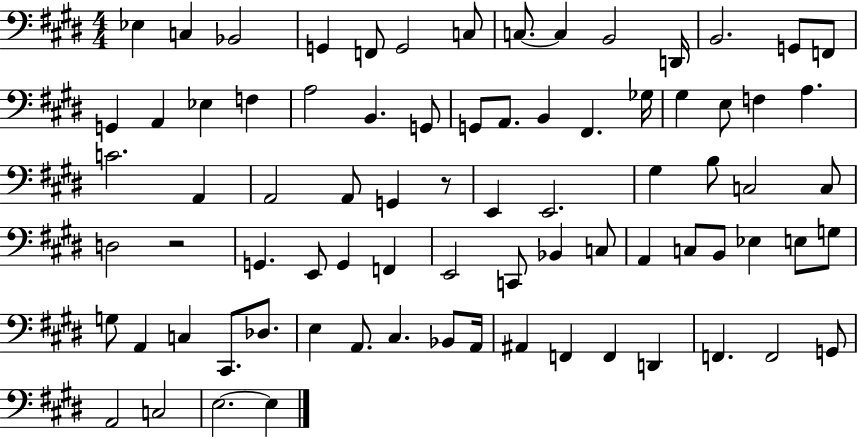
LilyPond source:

{
  \clef bass
  \numericTimeSignature
  \time 4/4
  \key e \major
  ees4 c4 bes,2 | g,4 f,8 g,2 c8 | c8.~ c4 b,2 d,16 | b,2. g,8 f,8 | \break g,4 a,4 ees4 f4 | a2 b,4. g,8 | g,8 a,8. b,4 fis,4. ges16 | gis4 e8 f4 a4. | \break c'2. a,4 | a,2 a,8 g,4 r8 | e,4 e,2. | gis4 b8 c2 c8 | \break d2 r2 | g,4. e,8 g,4 f,4 | e,2 c,8 bes,4 c8 | a,4 c8 b,8 ees4 e8 g8 | \break g8 a,4 c4 cis,8. des8. | e4 a,8. cis4. bes,8 a,16 | ais,4 f,4 f,4 d,4 | f,4. f,2 g,8 | \break a,2 c2 | e2.~ e4 | \bar "|."
}